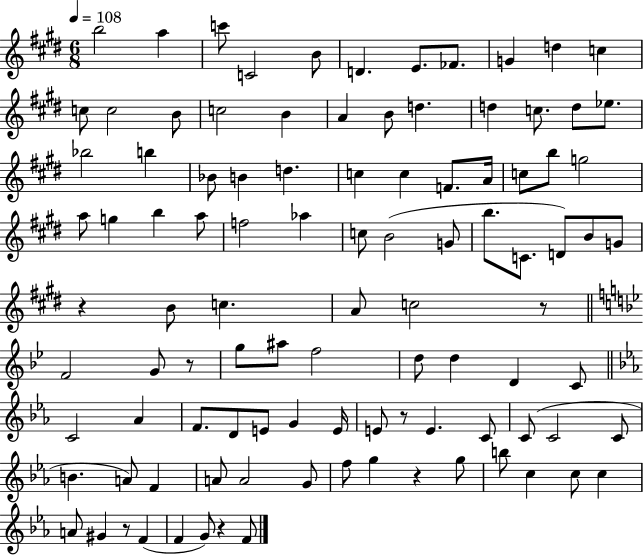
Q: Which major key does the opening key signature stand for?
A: E major